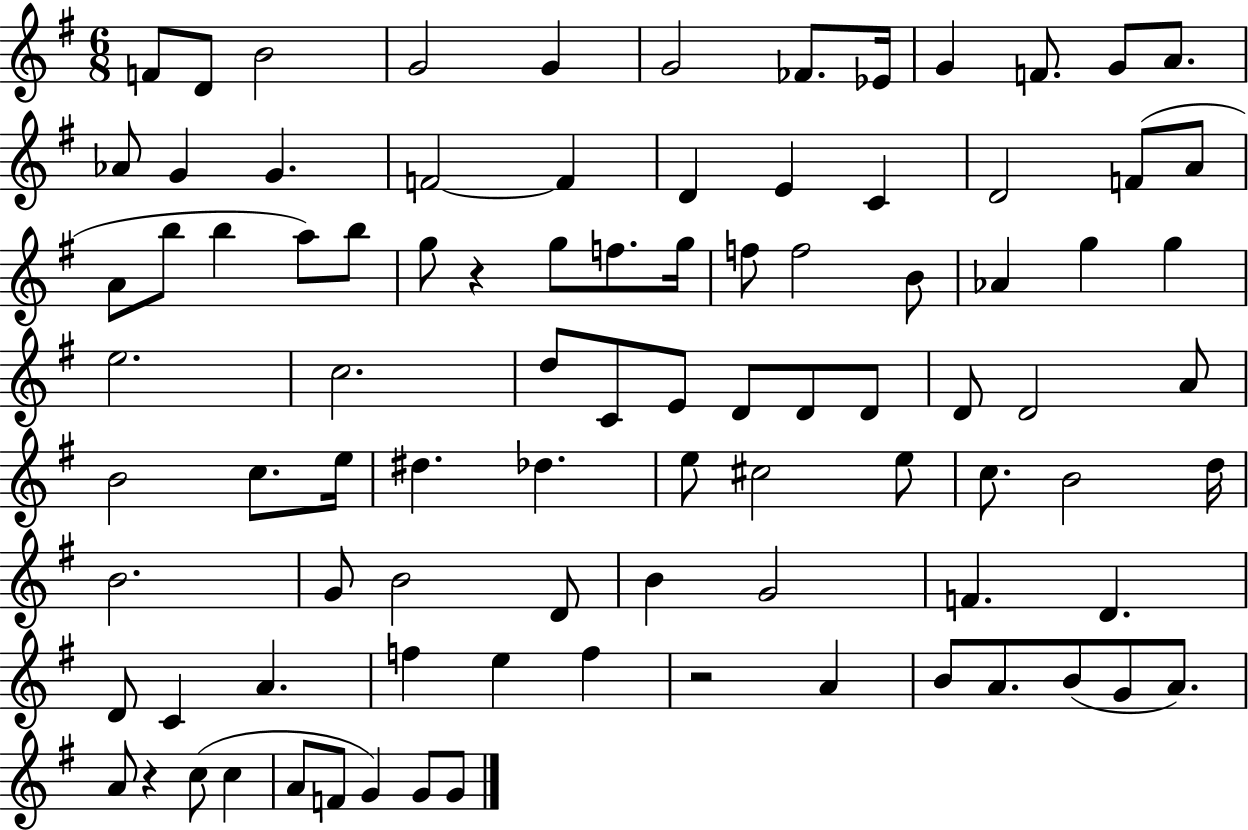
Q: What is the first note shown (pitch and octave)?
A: F4